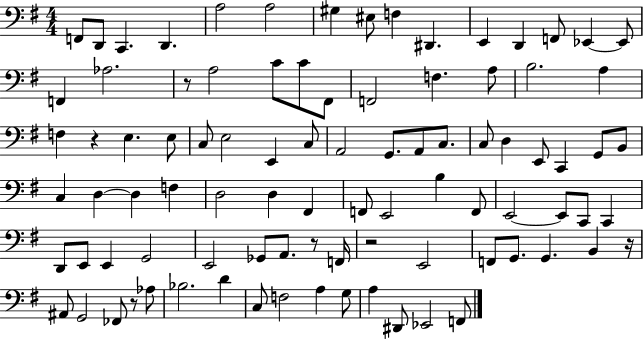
{
  \clef bass
  \numericTimeSignature
  \time 4/4
  \key g \major
  f,8 d,8 c,4. d,4. | a2 a2 | gis4 eis8 f4 dis,4. | e,4 d,4 f,8 ees,4~ ees,8 | \break f,4 aes2. | r8 a2 c'8 c'8 fis,8 | f,2 f4. a8 | b2. a4 | \break f4 r4 e4. e8 | c8 e2 e,4 c8 | a,2 g,8. a,8 c8. | c8 d4 e,8 c,4 g,8 b,8 | \break c4 d4~ d4 f4 | d2 d4 fis,4 | f,8 e,2 b4 f,8 | e,2~ e,8 c,8 c,4 | \break d,8 e,8 e,4 g,2 | e,2 ges,8 a,8. r8 f,16 | r2 e,2 | f,8 g,8. g,4. b,4 r16 | \break ais,8 g,2 fes,8 r8 aes8 | bes2. d'4 | c8 f2 a4 g8 | a4 dis,8 ees,2 f,8 | \break \bar "|."
}